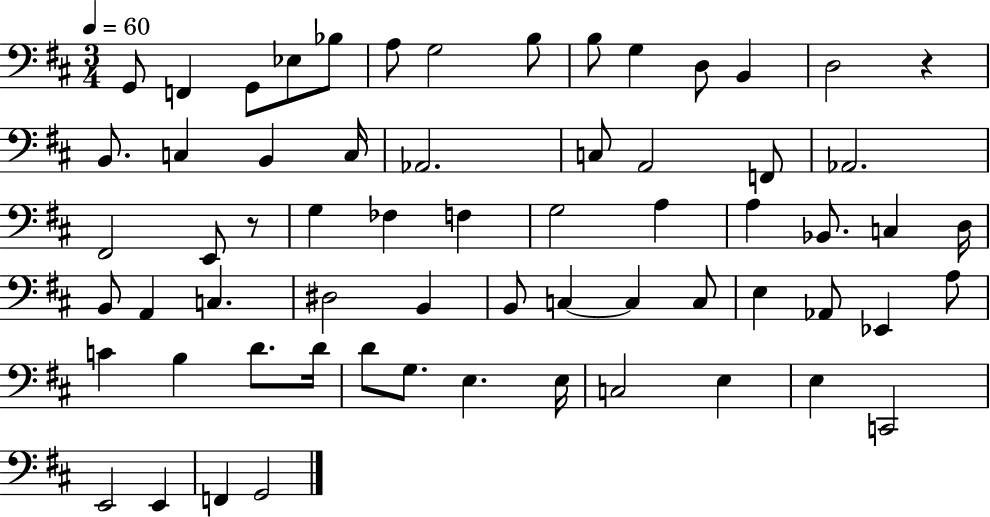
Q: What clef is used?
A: bass